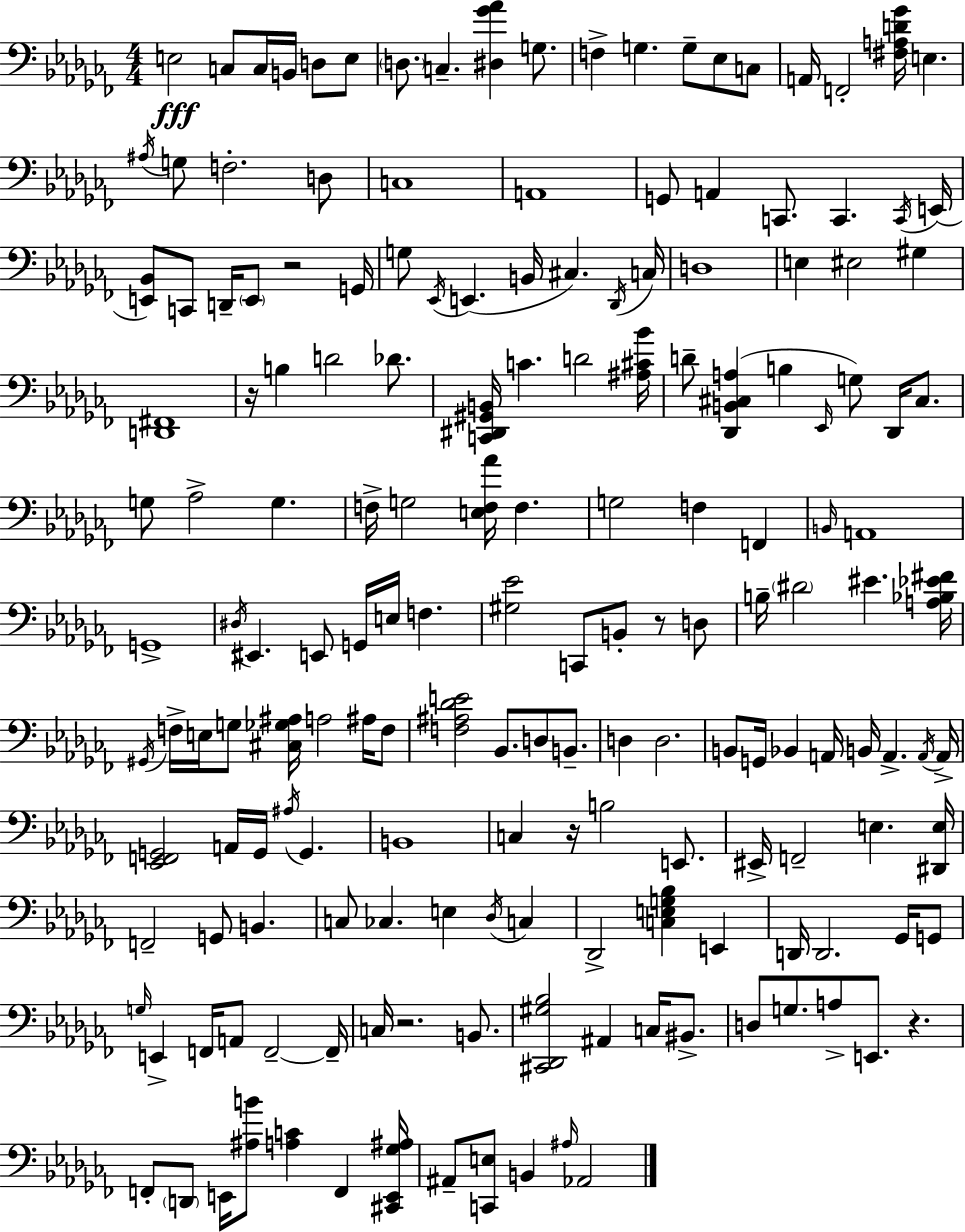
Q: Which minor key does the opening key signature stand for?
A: Ab minor